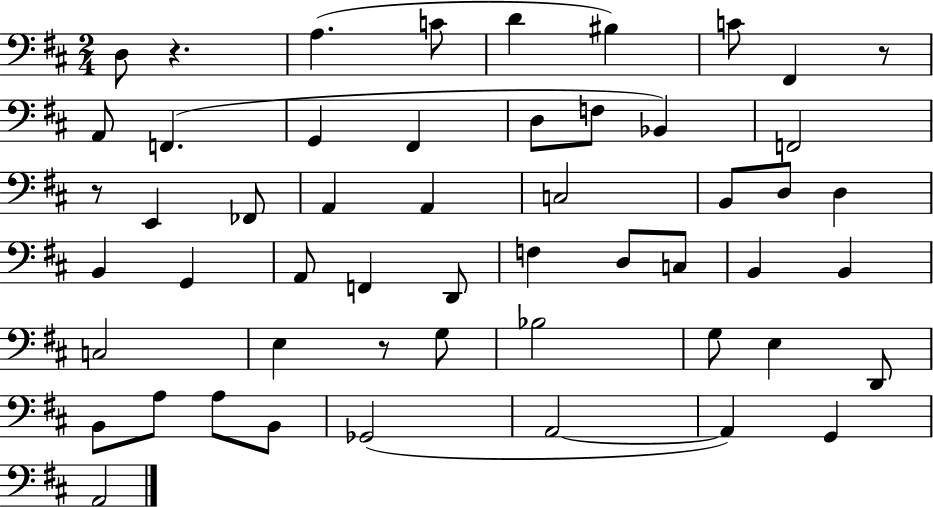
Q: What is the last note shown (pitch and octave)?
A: A2